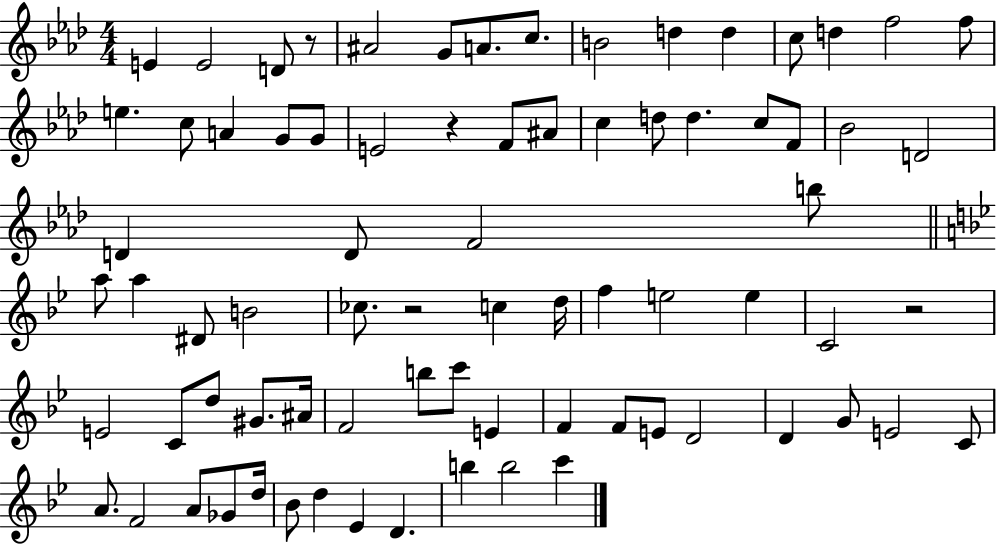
X:1
T:
M:4/4
L:1/8
K:Ab
=E2 =E4 =D z | ^A4 G =A3/2 c3/2 | =B4 =d2 =d2 | c =d2 f4 f |
=e3 c =A2 G G | =E4 z2 F ^A | c2 =d =d3 c F | B4 =D4 |
=D2 =D F4 =b ||
K:Gm
a a2 ^D =B4 | _c3/2 z4 =c2 d/2 | f2 =e4 =e2 | C4 z4 |
=E4 C d ^G3/2 ^A/2 | F4 =b c' =E2 | F2 F =E D4 | D2 G =E4 C |
A3/2 F4 A _G d/2 | B d2 E2 D3 | =b2 =b4 c'2 |]